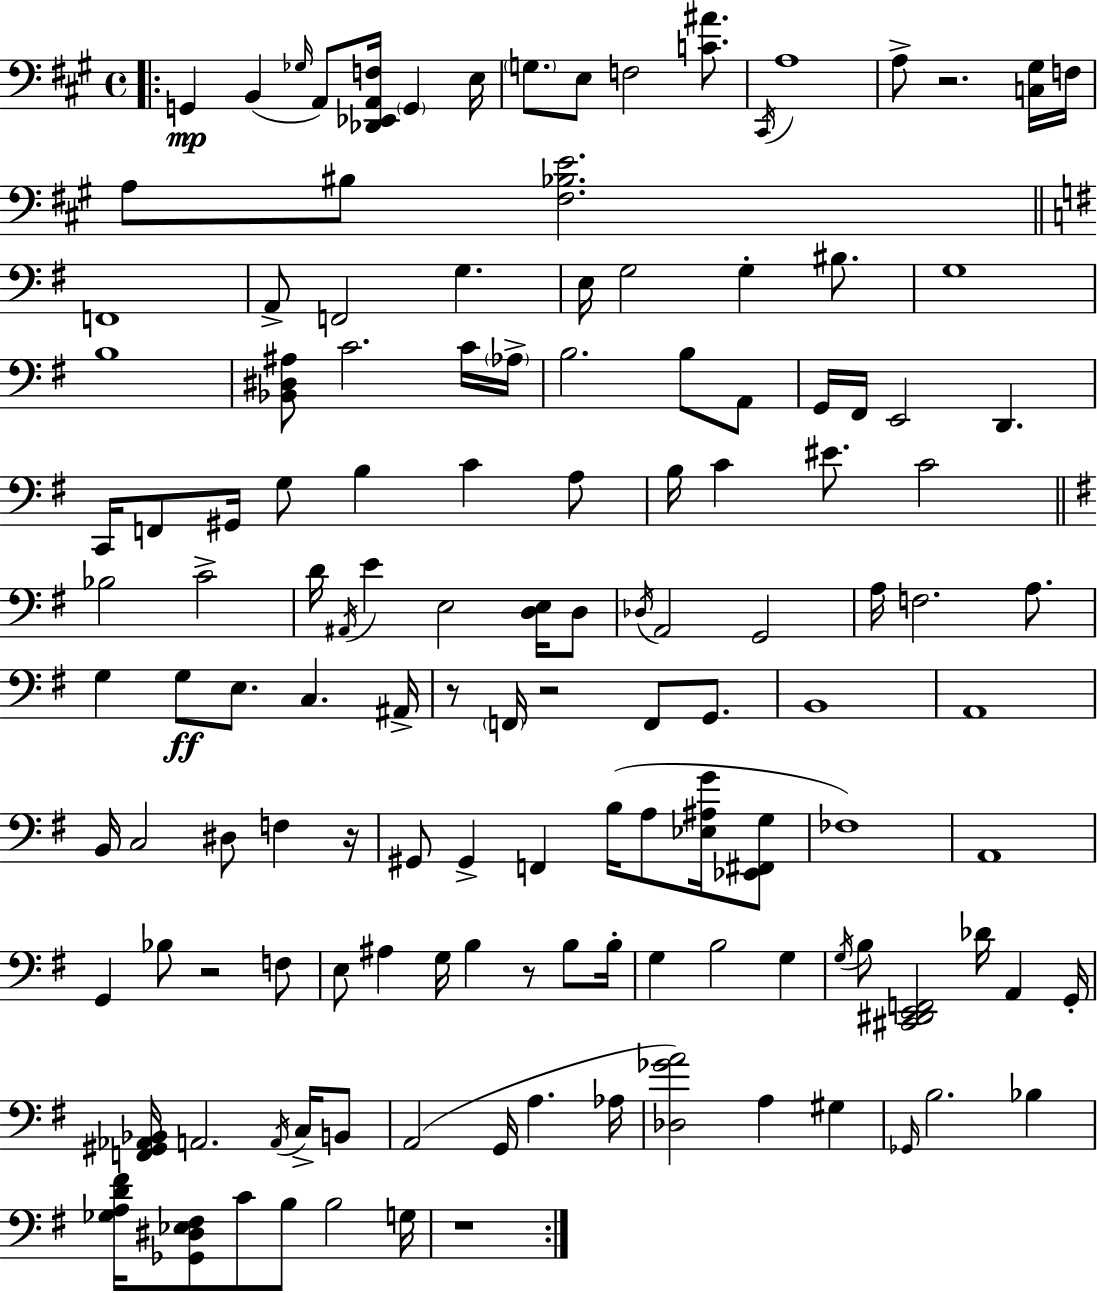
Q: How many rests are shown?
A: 7